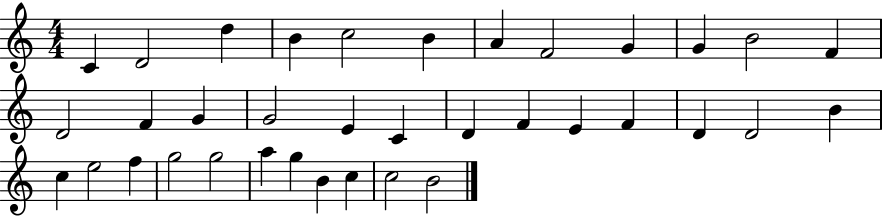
{
  \clef treble
  \numericTimeSignature
  \time 4/4
  \key c \major
  c'4 d'2 d''4 | b'4 c''2 b'4 | a'4 f'2 g'4 | g'4 b'2 f'4 | \break d'2 f'4 g'4 | g'2 e'4 c'4 | d'4 f'4 e'4 f'4 | d'4 d'2 b'4 | \break c''4 e''2 f''4 | g''2 g''2 | a''4 g''4 b'4 c''4 | c''2 b'2 | \break \bar "|."
}